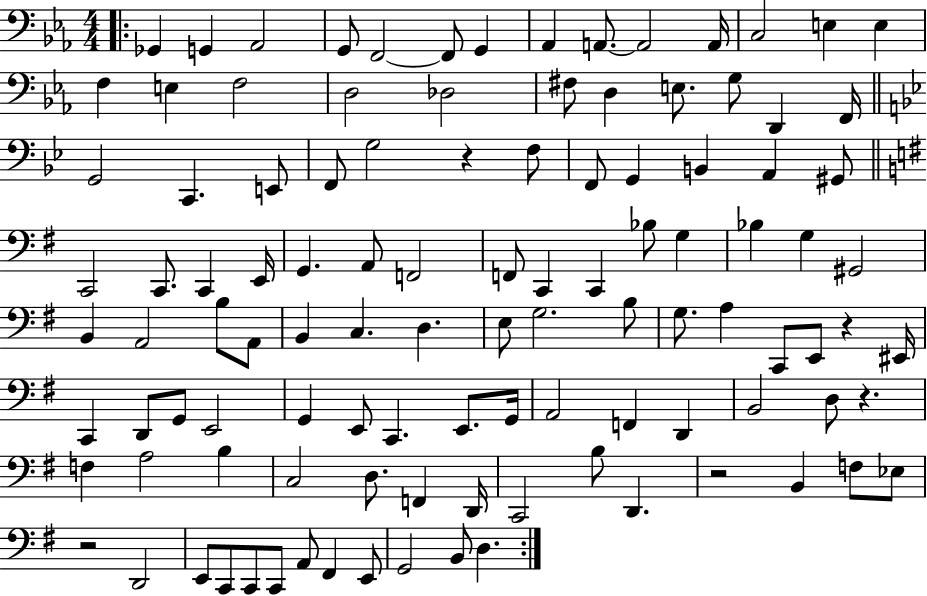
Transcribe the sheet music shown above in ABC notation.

X:1
T:
M:4/4
L:1/8
K:Eb clef=bass
|: _G,,2 =G,,2 A,,4 | G,, F,,4- F,, G,,2 | A,,2 =A,,3/2- =A,,4 =A,,/2 | C,4 =E,2 =E,2 |
F,2 =E,2 F,4 | D,4 _D,4 | ^F, D,2 =E,3/2 G, D,,2 =F,,/2 ||
K:Bb clef=bass
G,,4 C,,3 =E,, | F,, G,4 z2 F, | F,, G,,2 =B,,2 A,,2 ^G,, ||
K:G clef=bass
C,,4 C,,3/2 C,,2 E,,/2 | G,,3 A,, =F,,4 | =F,, C,,2 C,,2 _B, G,2 | _B,2 G,2 ^G,,4 |
B,,2 A,,4 B, A,, | B,,2 C,3 D,3 | E, G,6 B, | G,3/2 A,2 C,, E,, z2 ^E,,/2 |
C,,2 D,, G,, E,,4 | G,,2 E,, C,,3 E,,3/2 G,,/2 | A,,4 =F,,2 D,,2 | B,,4 D, z3 |
=F,2 A,4 B,2 | C,4 D,3/2 =F,,2 D,,/2 | C,,4 B, D,,3 | z4 B,,2 =F, _E, |
z4 D,,4 | E,, C,, C,, C,, A,, F,,2 E,, | G,,4 B,, D,3 :|